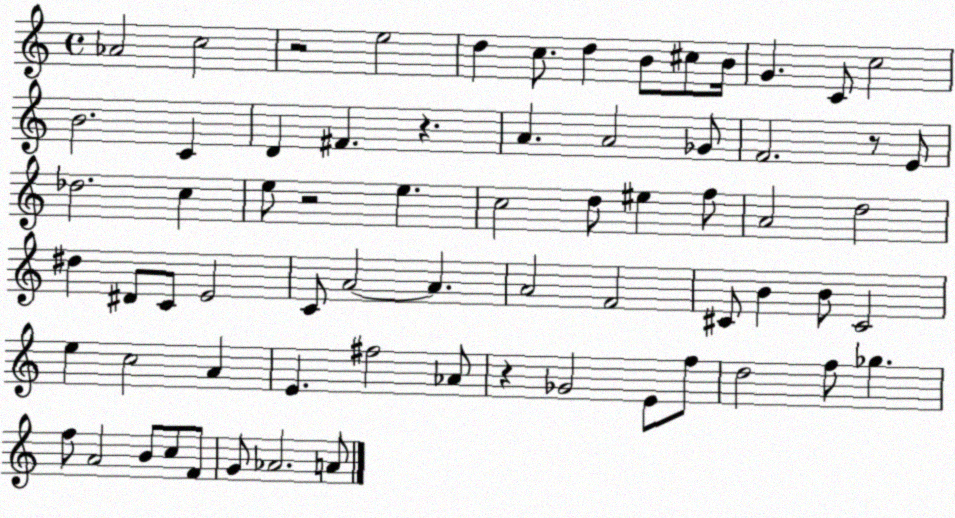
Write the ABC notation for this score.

X:1
T:
M:C
L:1/8
K:C
_A4 c4 | z4 e4 | d2 c3/2 d2 B ^c B/2 | G3 C c4 |
B6 C2 | D2 ^F3 z3 | A3 A4 _G | F6 z E |
_d6 c2 | e z4 e3 | c4 d ^e2 f | A4 d4 |
^d2 ^D C E4 | C A4- A3 | A4 F4 | ^C B2 B ^C4 |
e2 c4 A2 | E3 ^f4 _A | z2 _G4 E f | d4 f _g3 |
f A4 B c F | G _A6 =A |]